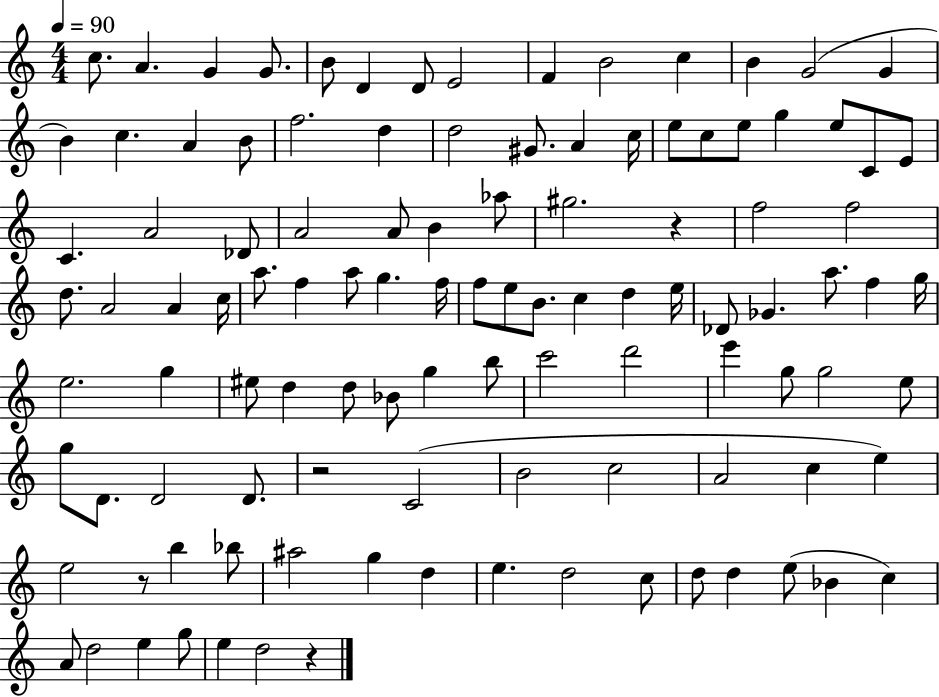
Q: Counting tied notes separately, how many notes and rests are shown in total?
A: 109